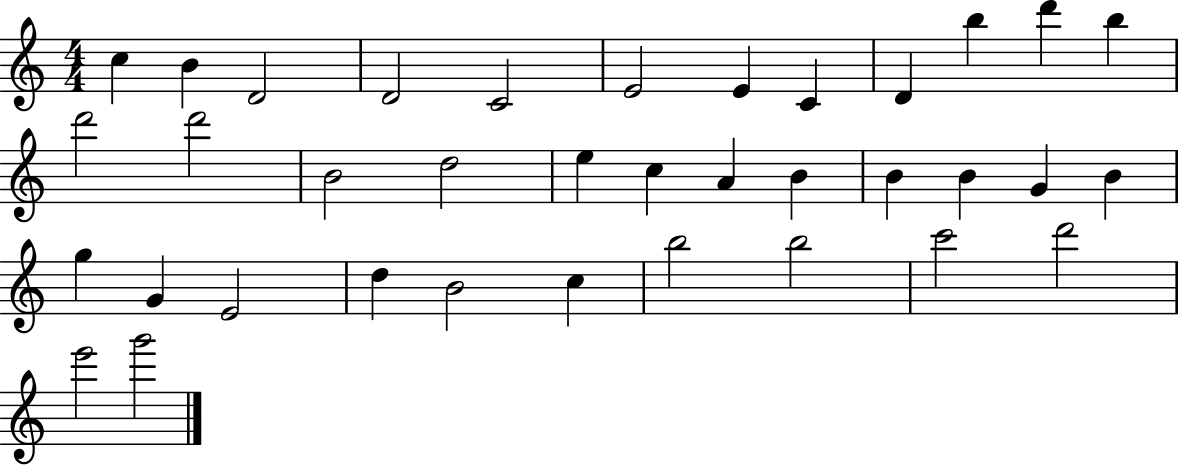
X:1
T:
M:4/4
L:1/8
K:C
c2 B2 D4 | D4 C4 | E4 E2 C2 | D2 b2 d'2 b2 |
d'4 d'4 | B4 d4 | e2 c2 A2 B2 | B2 B2 G2 B2 |
g2 G2 E4 | d2 B4 c2 | b4 b4 | c'4 d'4 |
e'4 g'4 |]